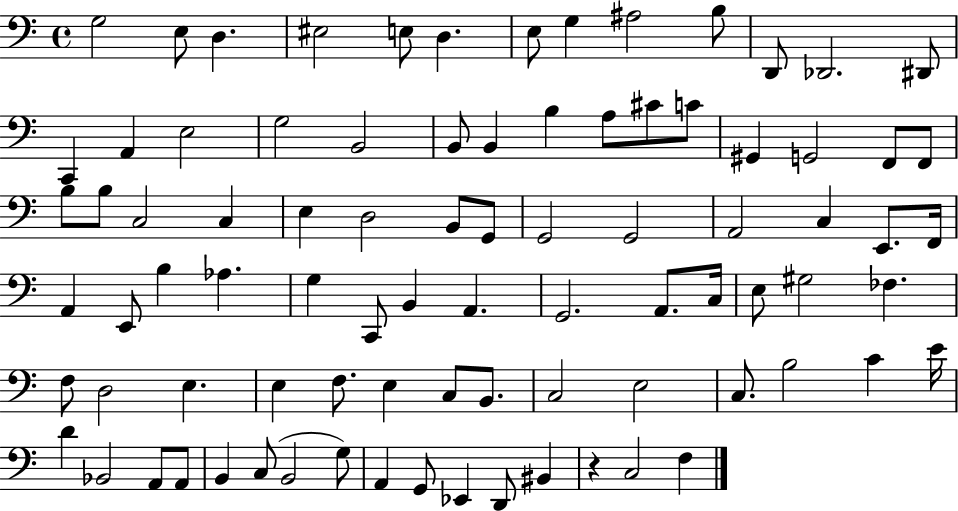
{
  \clef bass
  \time 4/4
  \defaultTimeSignature
  \key c \major
  g2 e8 d4. | eis2 e8 d4. | e8 g4 ais2 b8 | d,8 des,2. dis,8 | \break c,4 a,4 e2 | g2 b,2 | b,8 b,4 b4 a8 cis'8 c'8 | gis,4 g,2 f,8 f,8 | \break b8 b8 c2 c4 | e4 d2 b,8 g,8 | g,2 g,2 | a,2 c4 e,8. f,16 | \break a,4 e,8 b4 aes4. | g4 c,8 b,4 a,4. | g,2. a,8. c16 | e8 gis2 fes4. | \break f8 d2 e4. | e4 f8. e4 c8 b,8. | c2 e2 | c8. b2 c'4 e'16 | \break d'4 bes,2 a,8 a,8 | b,4 c8( b,2 g8) | a,4 g,8 ees,4 d,8 bis,4 | r4 c2 f4 | \break \bar "|."
}